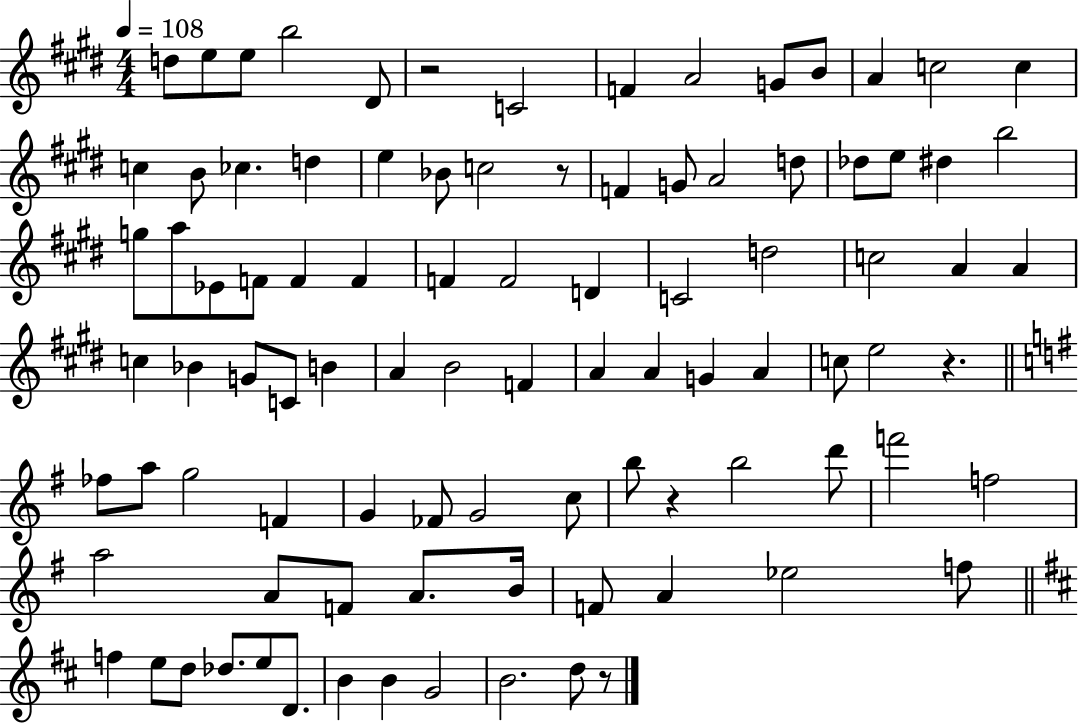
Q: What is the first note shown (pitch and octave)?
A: D5